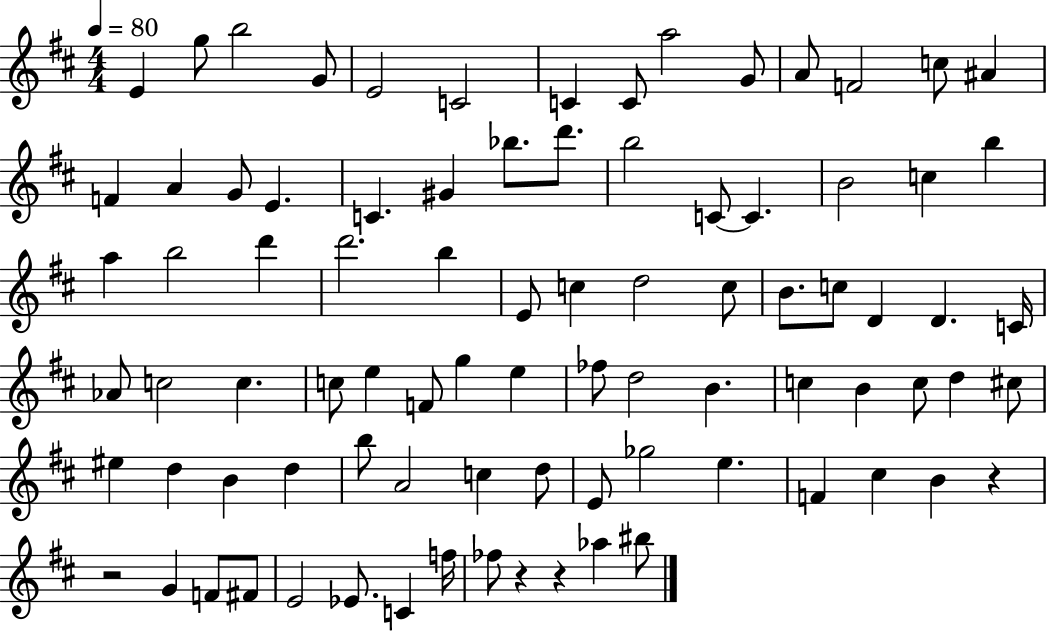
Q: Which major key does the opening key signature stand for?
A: D major